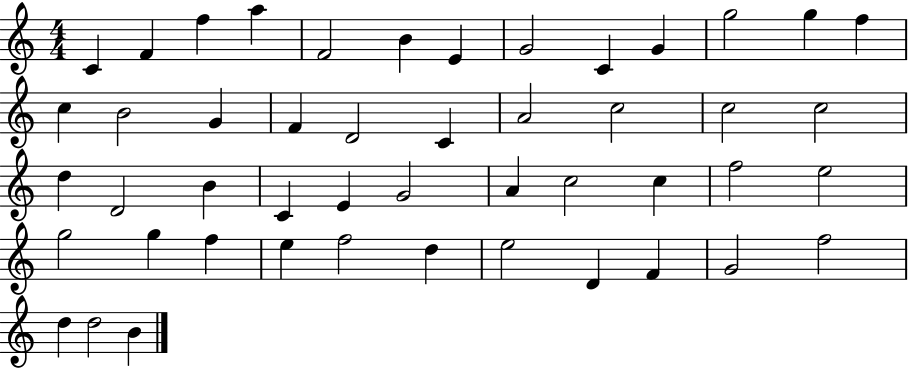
{
  \clef treble
  \numericTimeSignature
  \time 4/4
  \key c \major
  c'4 f'4 f''4 a''4 | f'2 b'4 e'4 | g'2 c'4 g'4 | g''2 g''4 f''4 | \break c''4 b'2 g'4 | f'4 d'2 c'4 | a'2 c''2 | c''2 c''2 | \break d''4 d'2 b'4 | c'4 e'4 g'2 | a'4 c''2 c''4 | f''2 e''2 | \break g''2 g''4 f''4 | e''4 f''2 d''4 | e''2 d'4 f'4 | g'2 f''2 | \break d''4 d''2 b'4 | \bar "|."
}